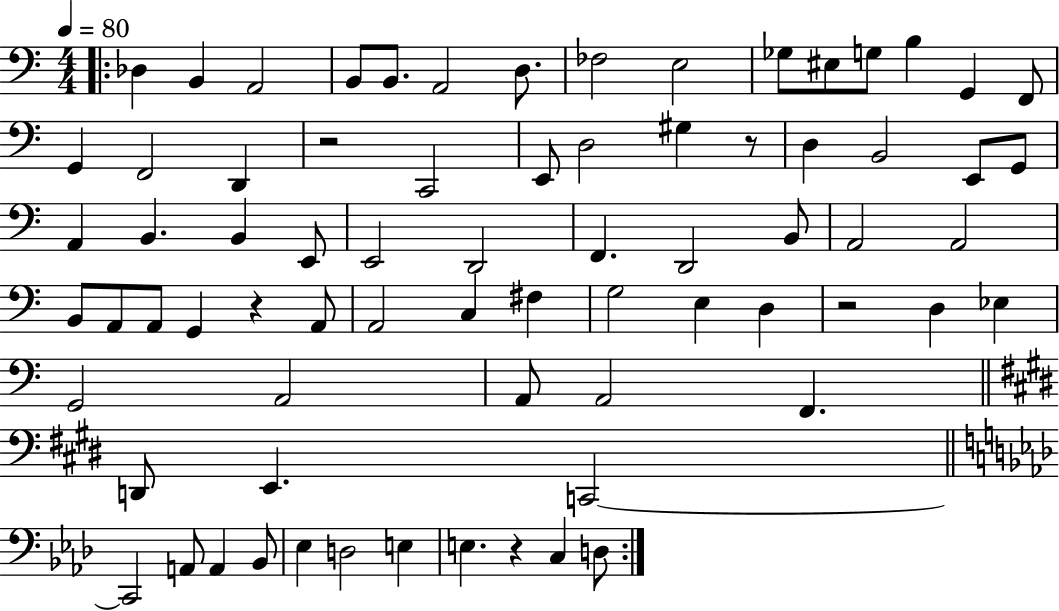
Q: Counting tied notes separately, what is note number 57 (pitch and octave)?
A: E2